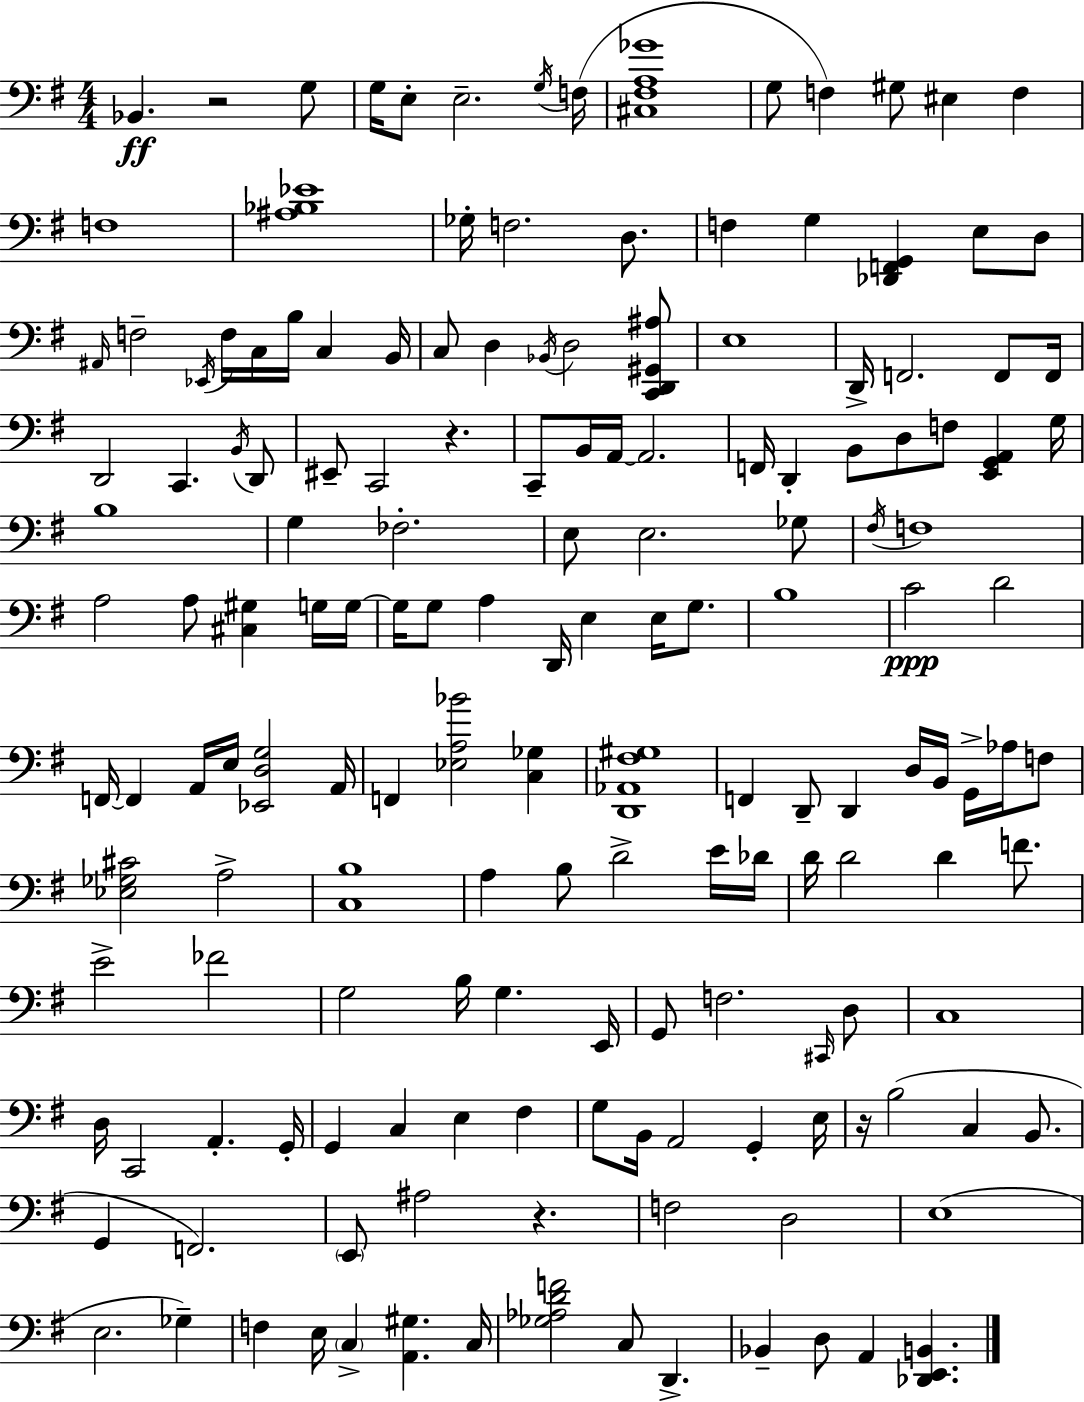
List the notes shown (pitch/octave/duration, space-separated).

Bb2/q. R/h G3/e G3/s E3/e E3/h. {G3/s} F3/s [C#3,F#3,A3,Gb4]/w G3/e F3/q G#3/e E#3/q F3/q F3/w [A#3,Bb3,Eb4]/w Gb3/s F3/h. D3/e. F3/q G3/q [Db2,F2,G2]/q E3/e D3/e {A#2/s} F3/h {Eb2/s} F3/s C3/s B3/s C3/q B2/s C3/e D3/q {Bb2/s} D3/h [C2,D2,G#2,A#3]/e E3/w D2/s F2/h. F2/e F2/s D2/h C2/q. {B2/s} D2/e E#2/e C2/h R/q. C2/e B2/s A2/s A2/h. F2/s D2/q B2/e D3/e F3/e [E2,G2,A2]/q G3/s B3/w G3/q Fb3/h. E3/e E3/h. Gb3/e {F#3/s} F3/w A3/h A3/e [C#3,G#3]/q G3/s G3/s G3/s G3/e A3/q D2/s E3/q E3/s G3/e. B3/w C4/h D4/h F2/s F2/q A2/s E3/s [Eb2,D3,G3]/h A2/s F2/q [Eb3,A3,Bb4]/h [C3,Gb3]/q [D2,Ab2,F#3,G#3]/w F2/q D2/e D2/q D3/s B2/s G2/s Ab3/s F3/e [Eb3,Gb3,C#4]/h A3/h [C3,B3]/w A3/q B3/e D4/h E4/s Db4/s D4/s D4/h D4/q F4/e. E4/h Fb4/h G3/h B3/s G3/q. E2/s G2/e F3/h. {C#2/s} D3/e C3/w D3/s C2/h A2/q. G2/s G2/q C3/q E3/q F#3/q G3/e B2/s A2/h G2/q E3/s R/s B3/h C3/q B2/e. G2/q F2/h. E2/e A#3/h R/q. F3/h D3/h E3/w E3/h. Gb3/q F3/q E3/s C3/q [A2,G#3]/q. C3/s [Gb3,Ab3,D4,F4]/h C3/e D2/q. Bb2/q D3/e A2/q [Db2,E2,B2]/q.